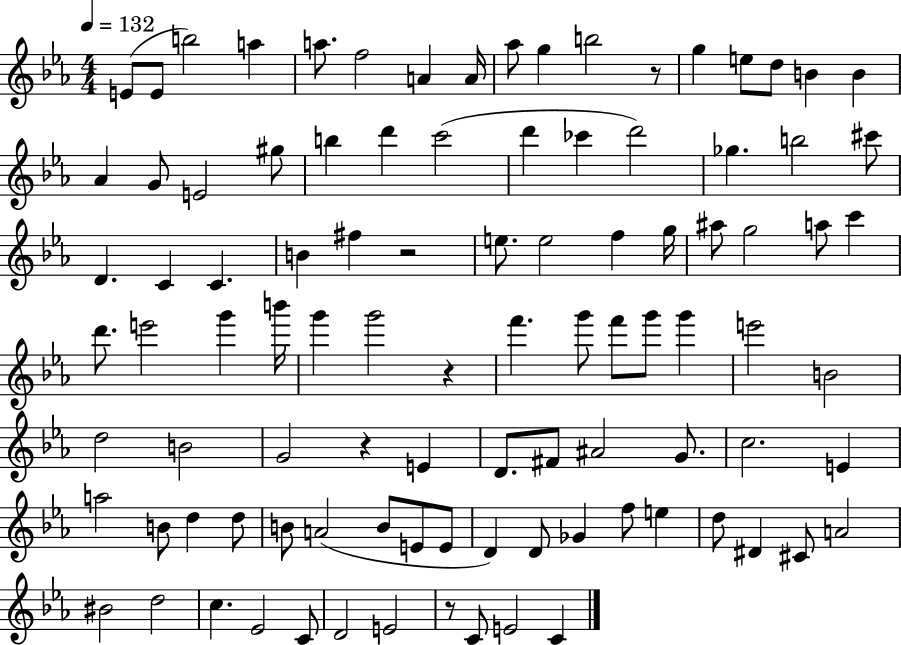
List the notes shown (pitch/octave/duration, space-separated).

E4/e E4/e B5/h A5/q A5/e. F5/h A4/q A4/s Ab5/e G5/q B5/h R/e G5/q E5/e D5/e B4/q B4/q Ab4/q G4/e E4/h G#5/e B5/q D6/q C6/h D6/q Cb6/q D6/h Gb5/q. B5/h C#6/e D4/q. C4/q C4/q. B4/q F#5/q R/h E5/e. E5/h F5/q G5/s A#5/e G5/h A5/e C6/q D6/e. E6/h G6/q B6/s G6/q G6/h R/q F6/q. G6/e F6/e G6/e G6/q E6/h B4/h D5/h B4/h G4/h R/q E4/q D4/e. F#4/e A#4/h G4/e. C5/h. E4/q A5/h B4/e D5/q D5/e B4/e A4/h B4/e E4/e E4/e D4/q D4/e Gb4/q F5/e E5/q D5/e D#4/q C#4/e A4/h B#4/h D5/h C5/q. Eb4/h C4/e D4/h E4/h R/e C4/e E4/h C4/q